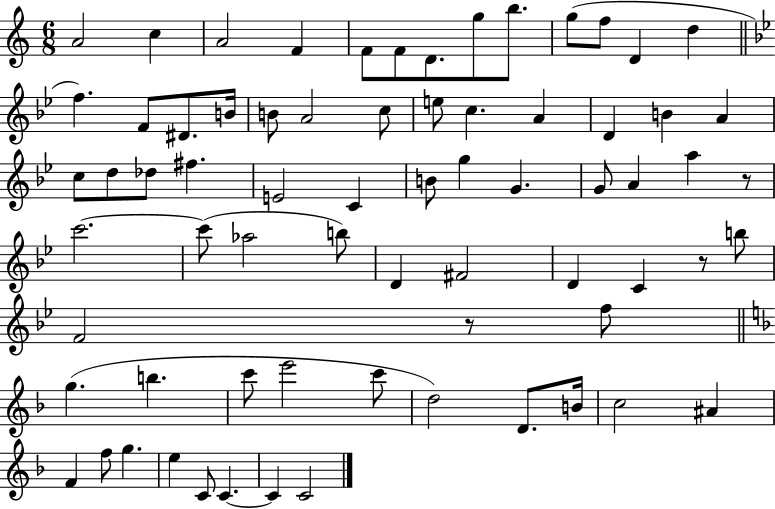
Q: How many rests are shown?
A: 3